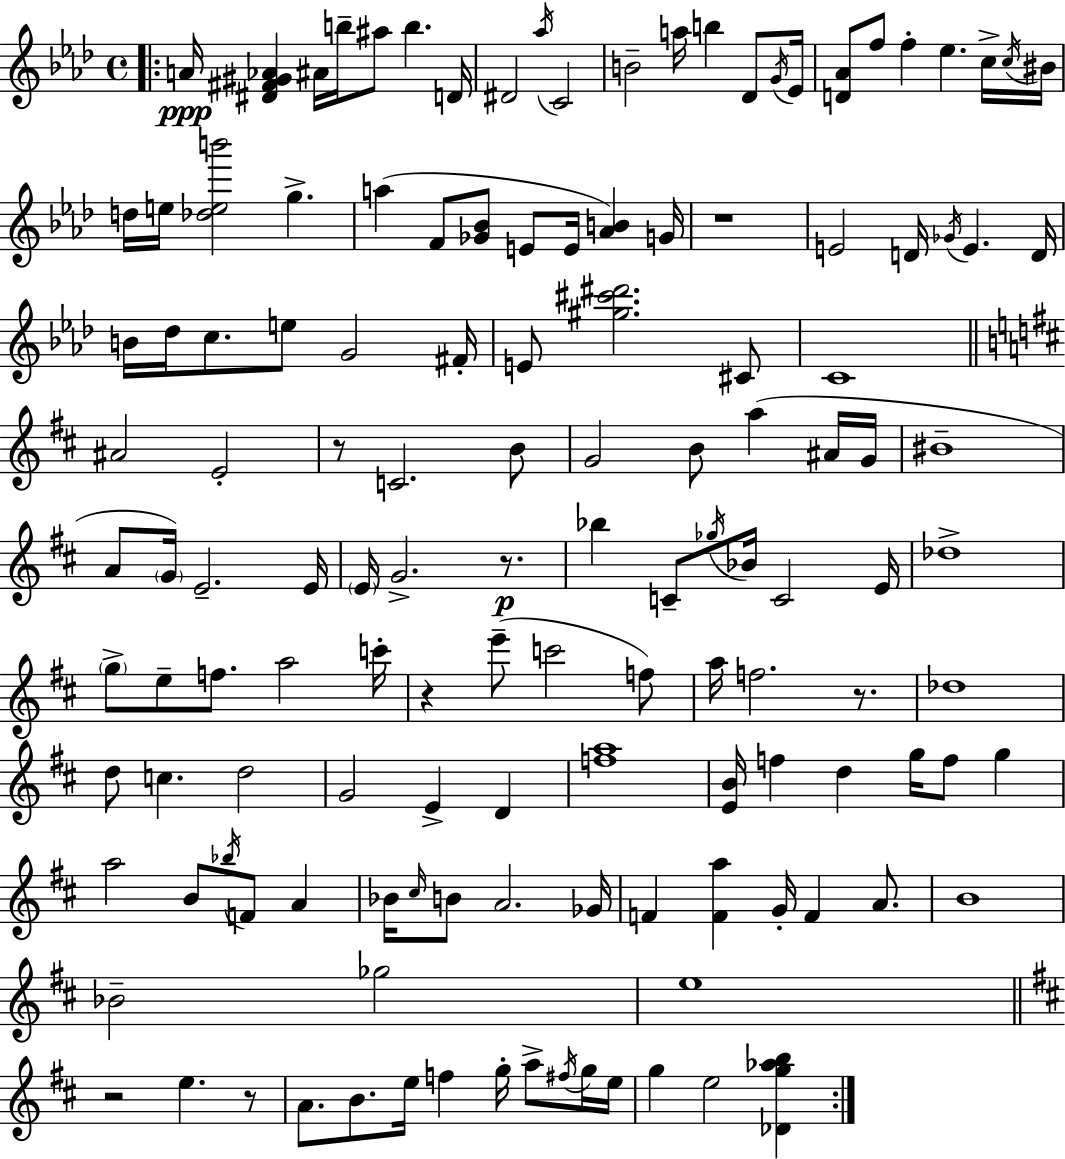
{
  \clef treble
  \time 4/4
  \defaultTimeSignature
  \key f \minor
  \repeat volta 2 { \bar ".|:" a'16\ppp <dis' fis' gis' aes'>4 ais'16 b''16-- ais''8 b''4. d'16 | dis'2 \acciaccatura { aes''16 } c'2 | b'2-- a''16 b''4 des'8 \acciaccatura { g'16 } ees'16 | <d' aes'>8 f''8 f''4-. ees''4. c''16-> \acciaccatura { c''16 } bis'16 | \break d''16 e''16 <des'' e'' b'''>2 g''4.-> | a''4( f'8 <ges' bes'>8 e'8 e'16 <aes' b'>4) g'16 | r1 | e'2 d'16 \acciaccatura { ges'16 } e'4. d'16 | \break b'16 des''16 c''8. e''8 g'2 fis'16-. | e'8 <gis'' cis''' dis'''>2. cis'8 | c'1 | \bar "||" \break \key d \major ais'2 e'2-. | r8 c'2. b'8 | g'2 b'8 a''4( ais'16 g'16 | bis'1-- | \break a'8 \parenthesize g'16) e'2.-- e'16 | \parenthesize e'16 g'2.-> r8.\p | bes''4 c'8-- \acciaccatura { ges''16 } bes'16 c'2 e'16 | des''1-> | \break \parenthesize g''8-> e''8-- f''8. a''2 c'''16-. | r4 e'''8--( c'''2 f''8) | a''16 f''2. r8. | des''1 | \break d''8 c''4. d''2 | g'2 e'4-> d'4 | <f'' a''>1 | <e' b'>16 f''4 d''4 g''16 f''8 g''4 | \break a''2 b'8 \acciaccatura { bes''16 } f'8 a'4 | bes'16 \grace { cis''16 } b'8 a'2. ges'16 | f'4 <f' a''>4 g'16-. f'4 a'8. | b'1 | \break bes'2-- ges''2 | e''1 | \bar "||" \break \key b \minor r2 e''4. r8 | a'8. b'8. e''16 f''4 g''16-. a''8-> \acciaccatura { fis''16 } g''16 e''16 | g''4 e''2 <des' g'' aes'' b''>4 | }
}